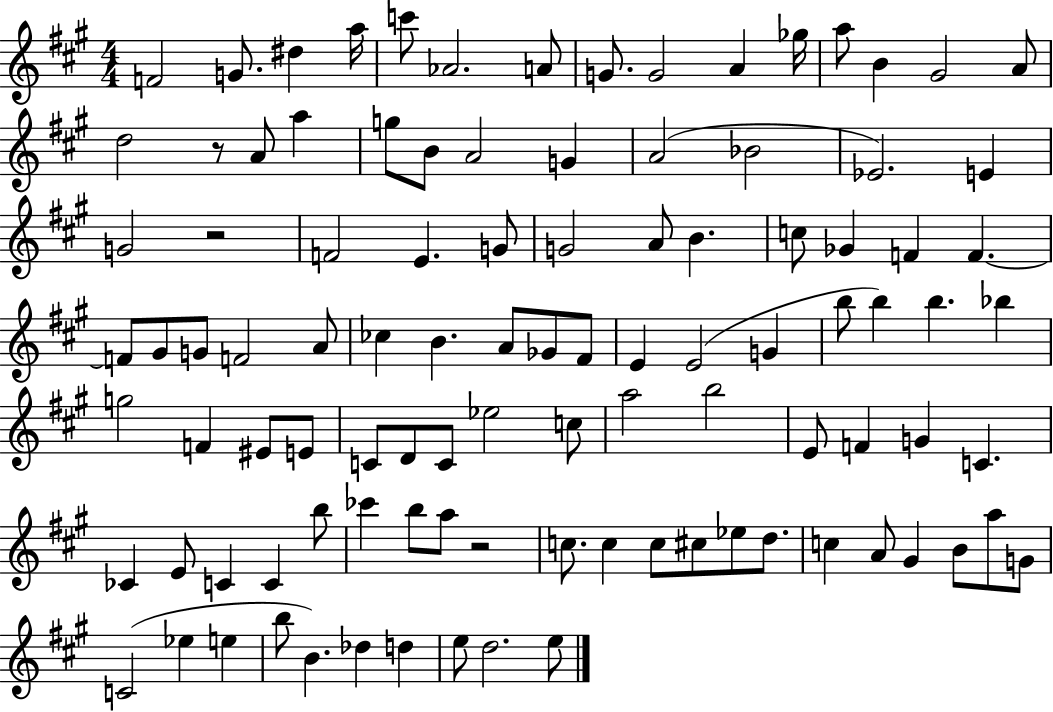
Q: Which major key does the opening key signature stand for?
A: A major